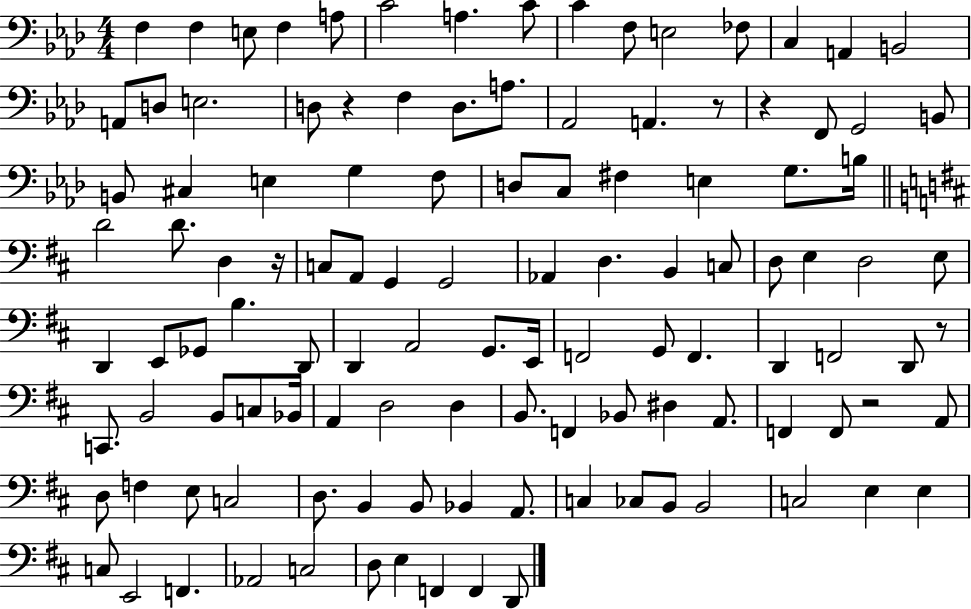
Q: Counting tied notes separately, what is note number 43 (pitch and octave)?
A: A2